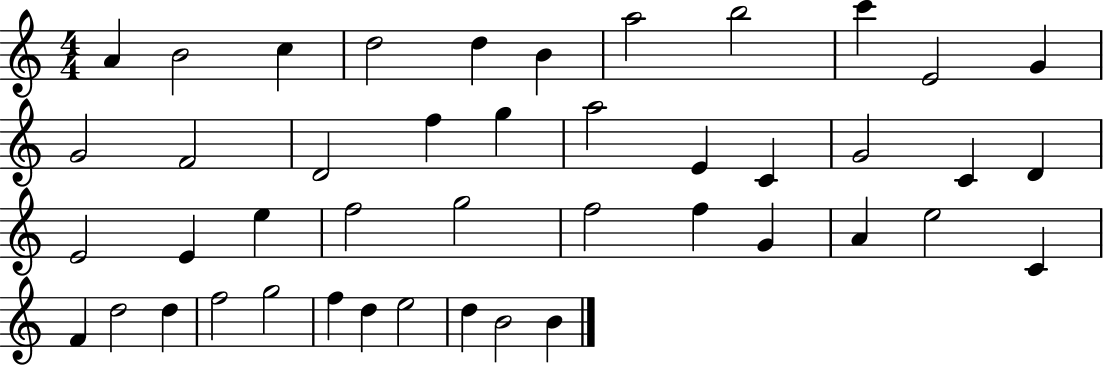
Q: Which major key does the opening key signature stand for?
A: C major